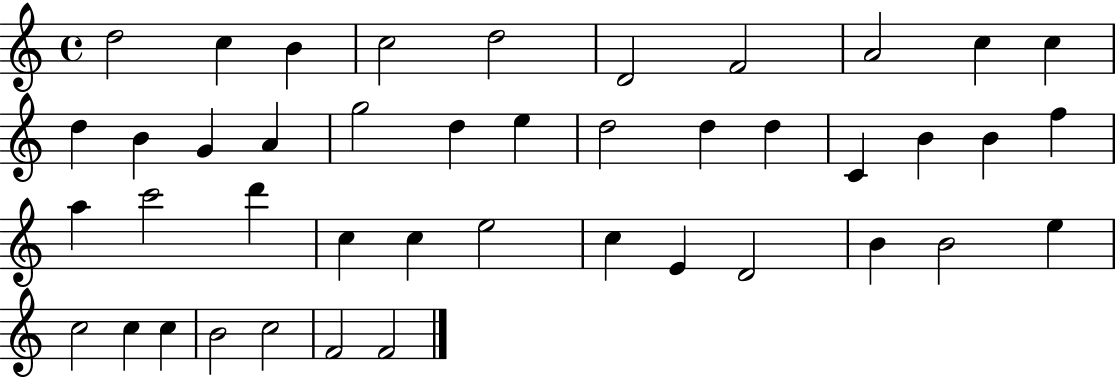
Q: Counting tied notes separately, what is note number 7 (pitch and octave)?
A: F4